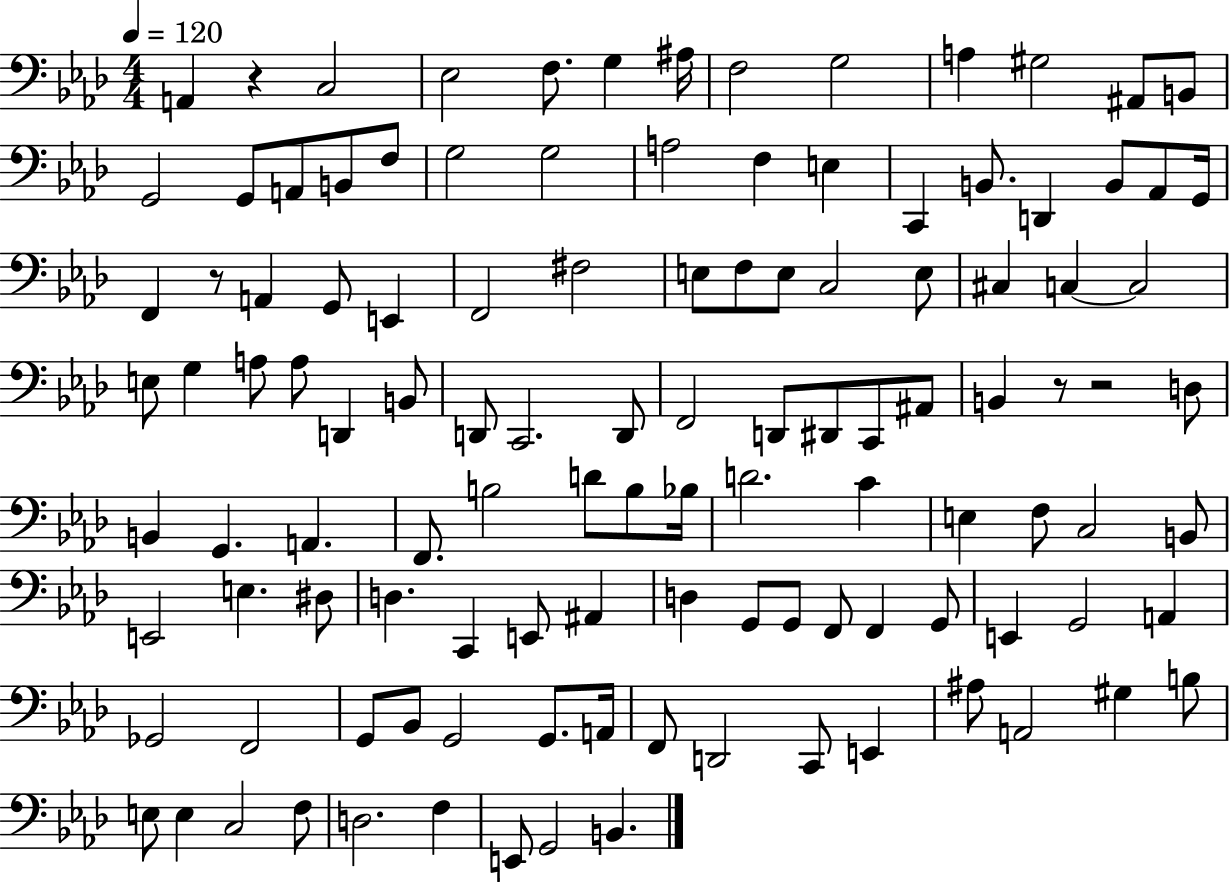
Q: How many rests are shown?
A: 4